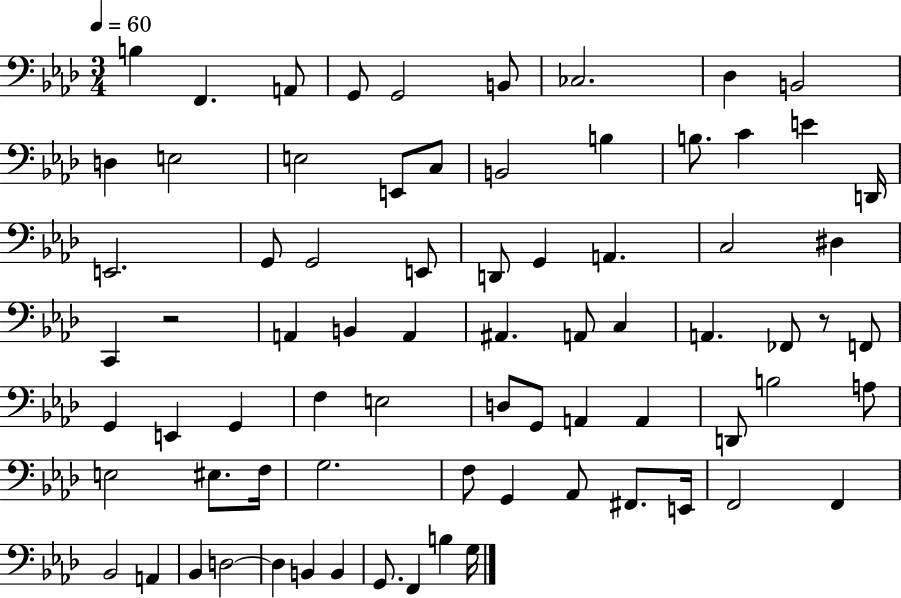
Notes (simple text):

B3/q F2/q. A2/e G2/e G2/h B2/e Cb3/h. Db3/q B2/h D3/q E3/h E3/h E2/e C3/e B2/h B3/q B3/e. C4/q E4/q D2/s E2/h. G2/e G2/h E2/e D2/e G2/q A2/q. C3/h D#3/q C2/q R/h A2/q B2/q A2/q A#2/q. A2/e C3/q A2/q. Fb2/e R/e F2/e G2/q E2/q G2/q F3/q E3/h D3/e G2/e A2/q A2/q D2/e B3/h A3/e E3/h E#3/e. F3/s G3/h. F3/e G2/q Ab2/e F#2/e. E2/s F2/h F2/q Bb2/h A2/q Bb2/q D3/h D3/q B2/q B2/q G2/e. F2/q B3/q G3/s